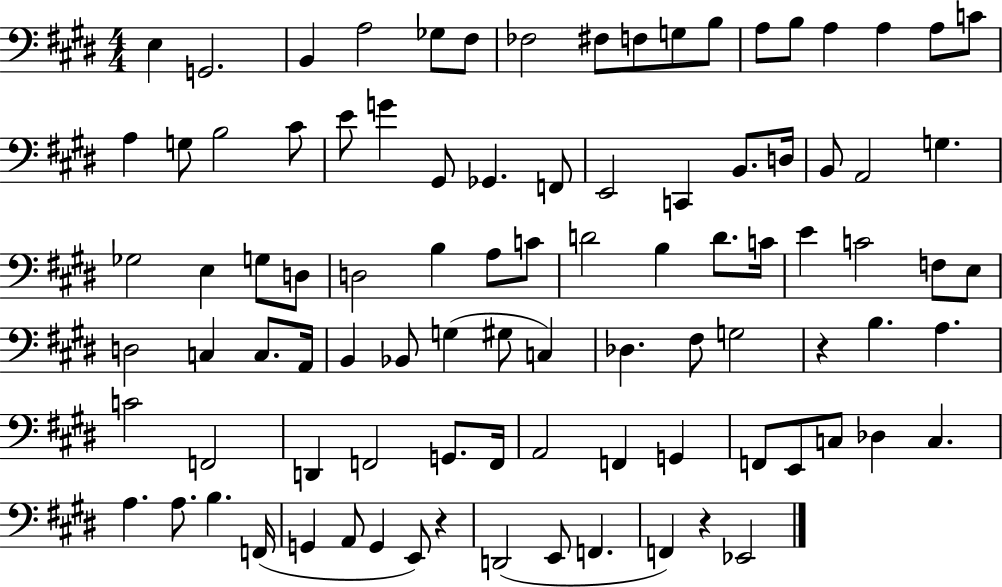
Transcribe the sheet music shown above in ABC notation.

X:1
T:
M:4/4
L:1/8
K:E clef=bass
E,2 =G,,6 | B,,2 A,4 _G, F, | _F,4 ^F, =F, =G, B, | A, B, A,2 A,2 A, =C |
A,2 =G, B,4 C | E =G2 ^G,, _G,,3 =F,, | E,,4 =C,,2 B,,3/2 =D,/2 | B,, A,,4 =G,3 |
_G,4 E,2 =G, =D, | =D,4 B,2 A, =C | =D4 B,2 =D3/2 =C/2 | E2 =C4 =F, E, |
=D,4 =C,2 =C,3/2 A,,/2 | B,,2 _B,, (=G,2 ^G, =C,2) | _D,3 F, =G,4 | z2 B,3 A,3 |
=C4 =F,,4 | =D,,2 =F,,4 =G,,3/2 =F,,/2 | A,,4 =F,,2 =G,,2 | =F,, E,, =C, _D,2 =C,3 |
A,3 A,3/2 B,3 (=F,,/2 | =G,,2 A,, =G,,2 E,,) z2 | (=D,,4 E,, =F,,3 | =F,,2) z2 _E,,4 |]